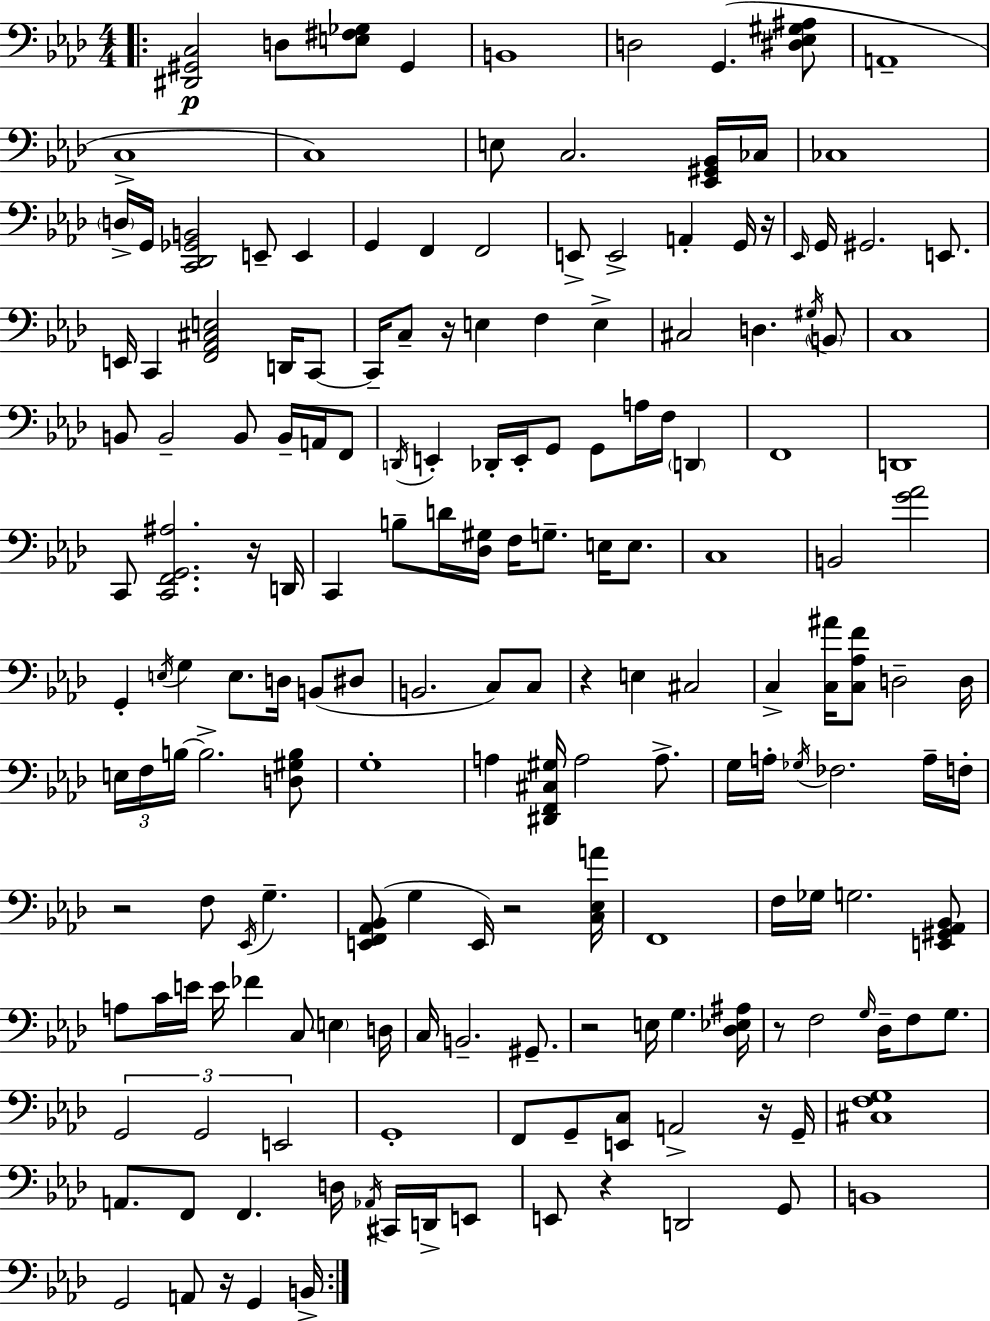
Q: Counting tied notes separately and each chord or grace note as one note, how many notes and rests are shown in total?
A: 179